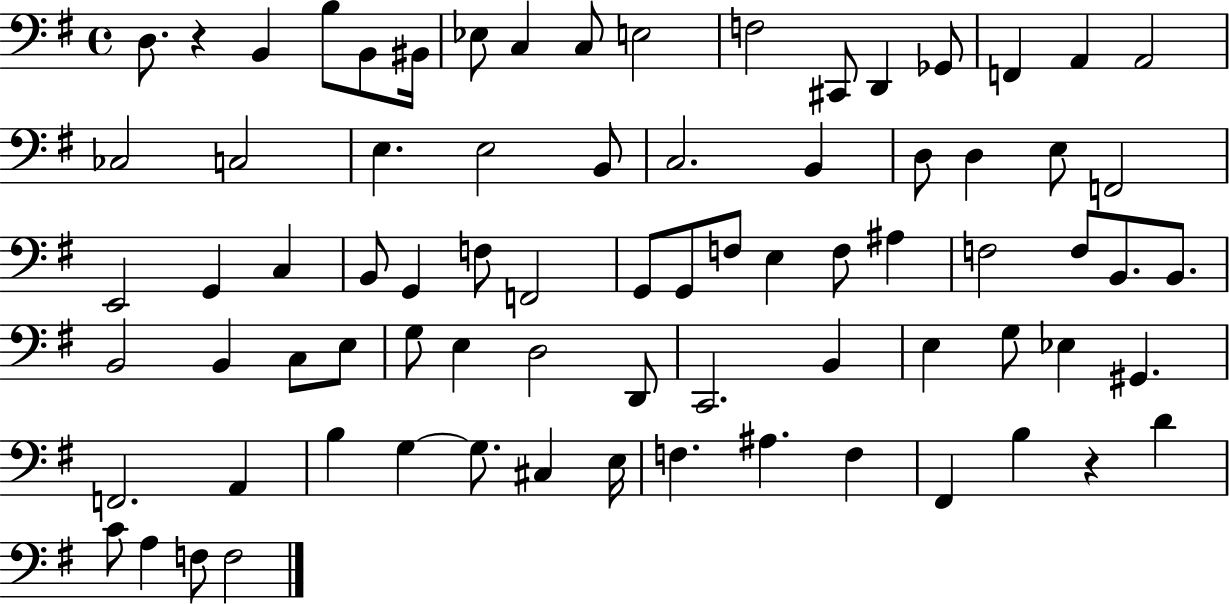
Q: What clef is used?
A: bass